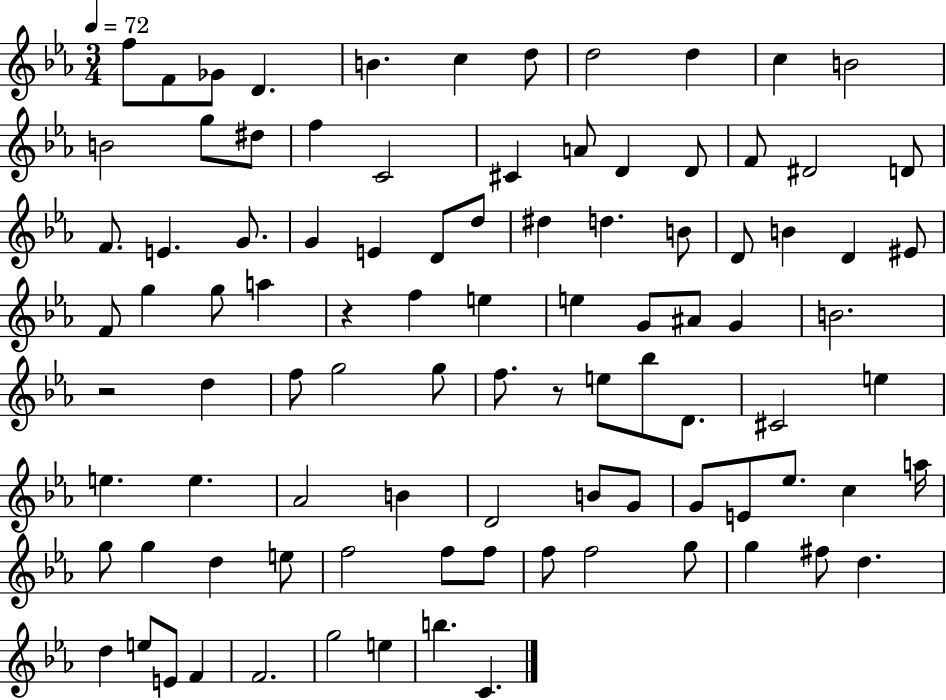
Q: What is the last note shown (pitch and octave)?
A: C4